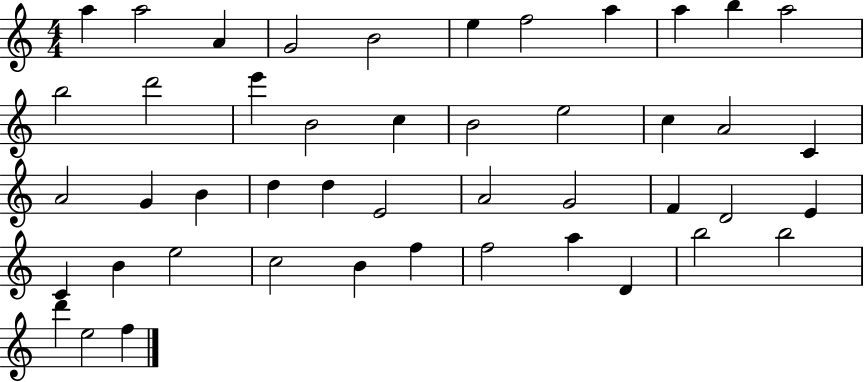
X:1
T:
M:4/4
L:1/8
K:C
a2 a4 A2 | G4 B4 | e2 f4 a2 | a2 b2 a4 |
b4 d'4 | e'2 B4 c2 | B4 e4 | c2 A4 C2 |
A4 G2 B2 | d2 d2 E4 | A4 G4 | F2 D4 E2 |
C2 B2 e4 | c4 B2 f2 | f4 a2 D2 | b4 b4 |
d'2 e4 f2 |]